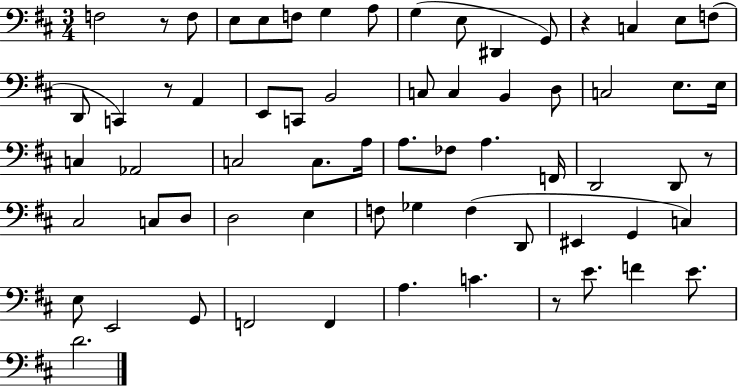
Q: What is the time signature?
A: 3/4